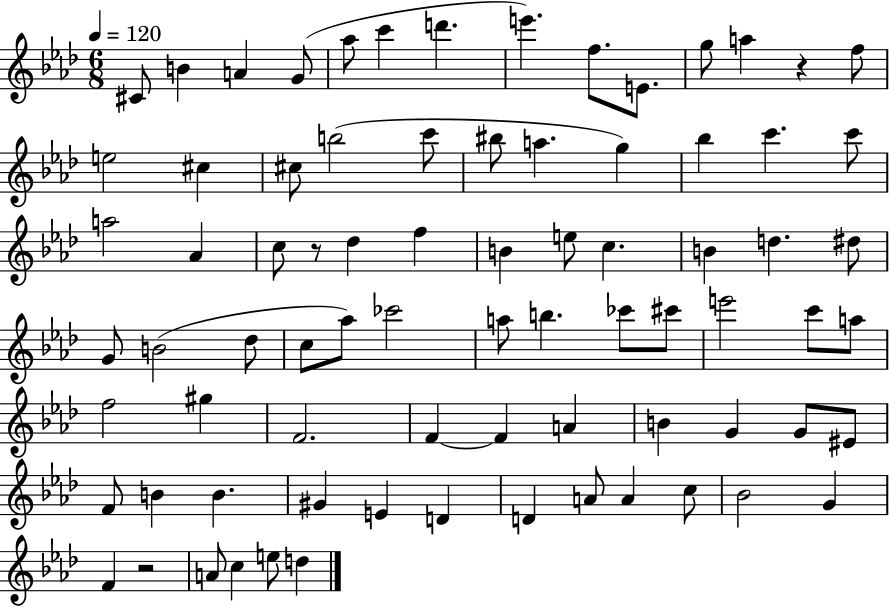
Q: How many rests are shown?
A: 3